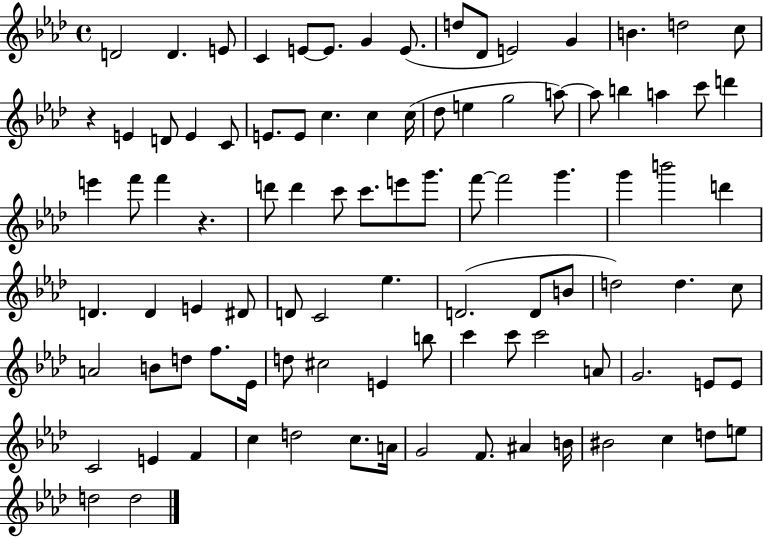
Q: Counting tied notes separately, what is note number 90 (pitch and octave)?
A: C5